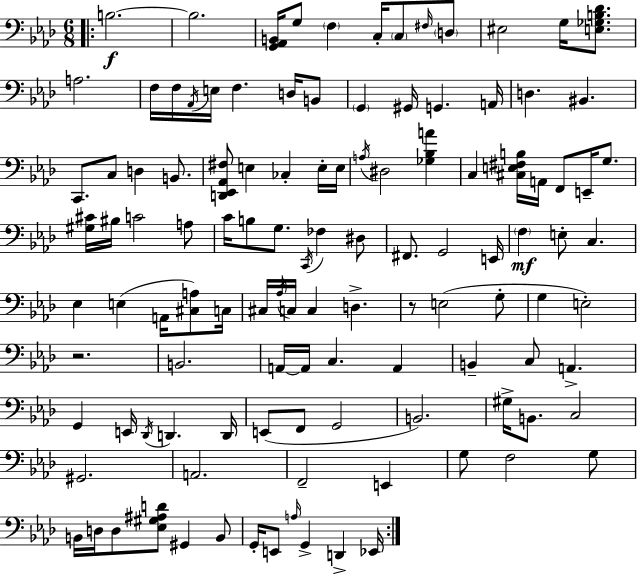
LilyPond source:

{
  \clef bass
  \numericTimeSignature
  \time 6/8
  \key aes \major
  \repeat volta 2 { \bar ".|:" b2.~\f | b2. | <g, aes, b,>16 g8 \parenthesize f4 c16-. \parenthesize c8 \grace { fis16 } \parenthesize d8 | eis2 g16 <e ges b des'>8. | \break a2. | f16 f16 \acciaccatura { aes,16 } e16 f4. d16 b,8 | \parenthesize g,4 gis,16 g,4. a,16 | d4. bis,4. | \break c,8. c8 d4 b,8. | <d, ees, aes, fis>8 e4 ces4-. e16-. e16 | \acciaccatura { a16 } dis2 <ges bes a'>4 | c4 <cis e fis b>16 a,16 f,8 e,16-- g8. | \break <gis cis'>16 bis16 c'2 a8 | c'16 b8 g8. \acciaccatura { c,16 } fes4 dis8 | fis,8. g,2 e,16 | \parenthesize f4\mf e8-. c4. | \break ees4 e4( a,16 <cis a>8) c16 | cis16 \acciaccatura { aes16 } c16 c4 d4.-> | r8 e2( g8-. | g4 e2-.) | \break r2. | b,2. | a,16~ a,16 c4. a,4 | b,4-- c8 a,4.-> | \break g,4 e,16 \acciaccatura { des,16 } d,4. d,16 | e,8( f,8 g,2 | b,2.) | gis16-> b,8. c2 | \break gis,2. | a,2. | f,2-- e,4 | g8 f2 g8 | \break b,16 d16 d8 <ees gis ais d'>8 gis,4 b,8 | g,16-. e,8 \grace { a16 } g,4-> d,4-> ees,16 | }
}